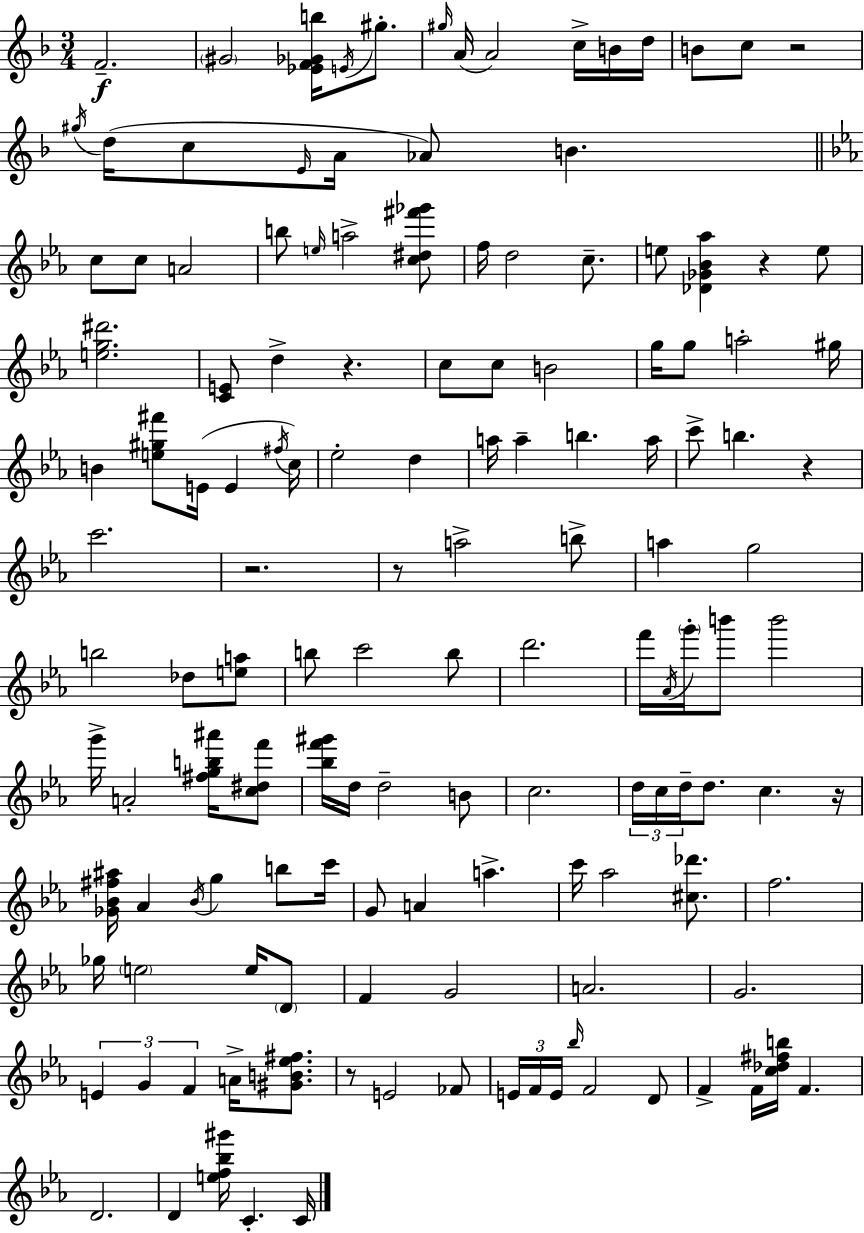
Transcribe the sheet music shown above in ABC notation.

X:1
T:
M:3/4
L:1/8
K:Dm
!f!!tenuto!F6 | ^G4 [_EF_G=b]/2 {/=E/2} .^g3/2 | {^g/2} (A/2 A4) !accent!c/2 =B/2 d/2 | =B c z4 |
{/^g/2} (d/2 c {E/2} A/2 _A) =B3 ||
K:Eb
c c =A4 | =b {=e/2} !accent!=a4 [c^d^f'_g'] | f/2 d4 !tenuto!c3/2 | =e [_D_GBa]2 z2 =e |
[=eg^d']6 | [C=E] !accent!d2 z3 | c c =B4 | g/2 g .=a4 ^g/2 |
=B2 [=e^g^f'] (=E/2 =E2 {/^f/2} c/2) | .e4 d2 | =a/2 !tenuto!=a2 =b3 =a/2 | !accent!c' =b3 z2 |
c'6 | z6 | z !accent!=a4 !accent!=b | =a2 g4 |
=b4 _d [=e=a] | =b c'4 =b | d'6 | f'/2 {/A/2} .g'/2 =b' =b'4 |
!accent!g'/2 .=A4 [^fg=b^a']/2 [c^d=f'] | [bf'^g']/2 d/2 !tenuto!d4 =B | c6 | (3d/2 c/2 !tenuto!d/2 d3/2 c3 z/2 |
[_GB^f^a]/2 _A2 {/B/2} =g2 =b c'/2 | G =A2 !accent!=a3 | c'/2 a4 [^c_d']3/2 | f6 |
_g/2 =e4 =e/2 D | F2 G4 | =A6 | G6 |
(3=E2 G2 F2 !accent!=A/2 [^G=B_e^f]3/2 | z =E4 _F | (3=E/2 F/2 =E/2 {b/2} F4 D | !accent!F2 F/2 [c_d^f=b]/2 =F3 |
D6 | D2 [=efb^g']/2 .C3 C/2 |]